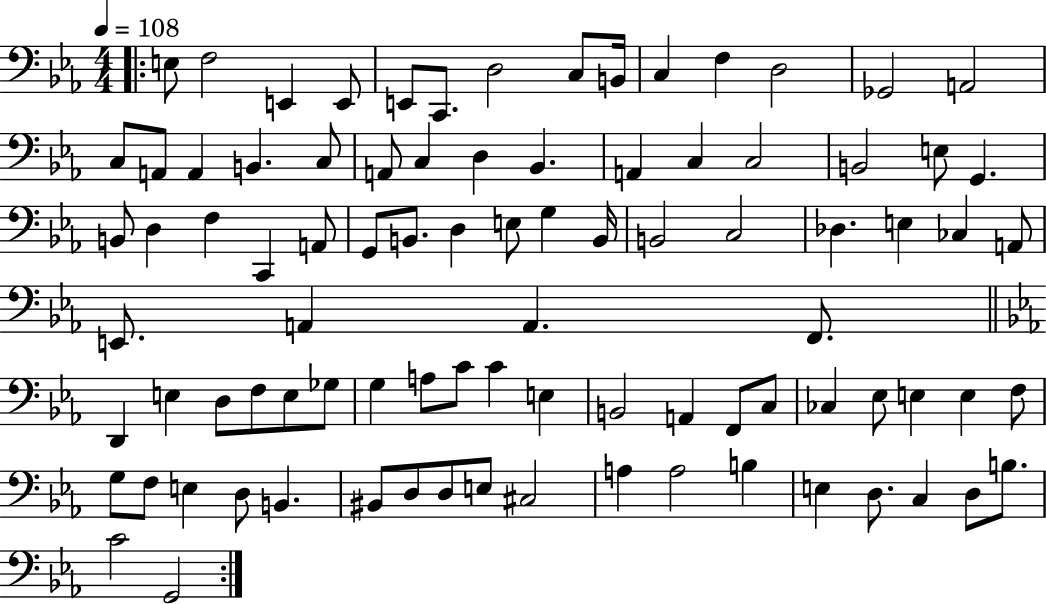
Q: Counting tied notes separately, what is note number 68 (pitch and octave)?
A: E3